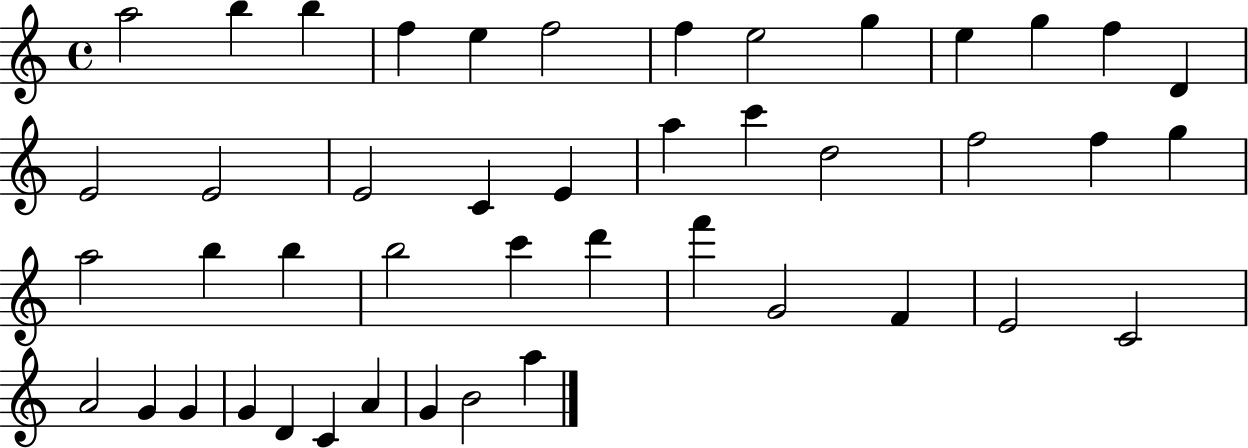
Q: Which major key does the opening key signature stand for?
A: C major